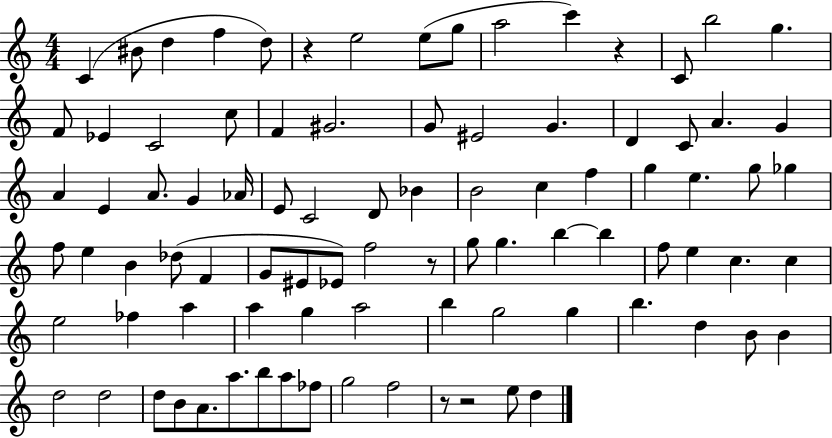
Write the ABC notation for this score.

X:1
T:
M:4/4
L:1/8
K:C
(C2 ^B d2 f2 d) | z2 e4 (e g | a4 c'2) z2 | C b4 g3 |
F _E2 C4 c | F2 ^G6 | G ^E4 G3 | D2 C A3 G2 |
A2 E2 A3/2 G2 _A/2 | E C4 D _B2 | B4 c2 f2 | g2 e3 g _g2 |
f e2 B2 (_d F2 | G ^E _E) f4 z | g g3 b2- b2 | f e2 c3 c2 |
e4 _f2 a2 | a2 g2 a4 | b2 g4 g2 | b3 d2 B B2 |
d4 d4 | d B A3/2 a3/2 b a _f | g4 f4 | z z4 e d2 |]